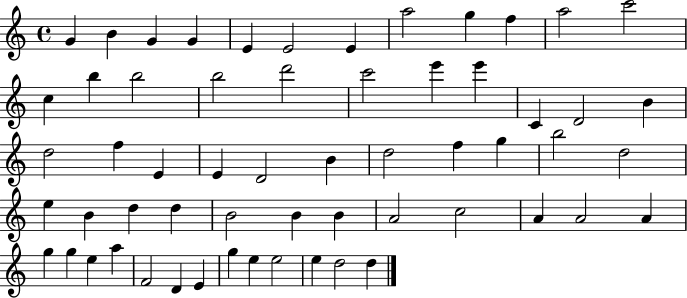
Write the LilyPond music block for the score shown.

{
  \clef treble
  \time 4/4
  \defaultTimeSignature
  \key c \major
  g'4 b'4 g'4 g'4 | e'4 e'2 e'4 | a''2 g''4 f''4 | a''2 c'''2 | \break c''4 b''4 b''2 | b''2 d'''2 | c'''2 e'''4 e'''4 | c'4 d'2 b'4 | \break d''2 f''4 e'4 | e'4 d'2 b'4 | d''2 f''4 g''4 | b''2 d''2 | \break e''4 b'4 d''4 d''4 | b'2 b'4 b'4 | a'2 c''2 | a'4 a'2 a'4 | \break g''4 g''4 e''4 a''4 | f'2 d'4 e'4 | g''4 e''4 e''2 | e''4 d''2 d''4 | \break \bar "|."
}